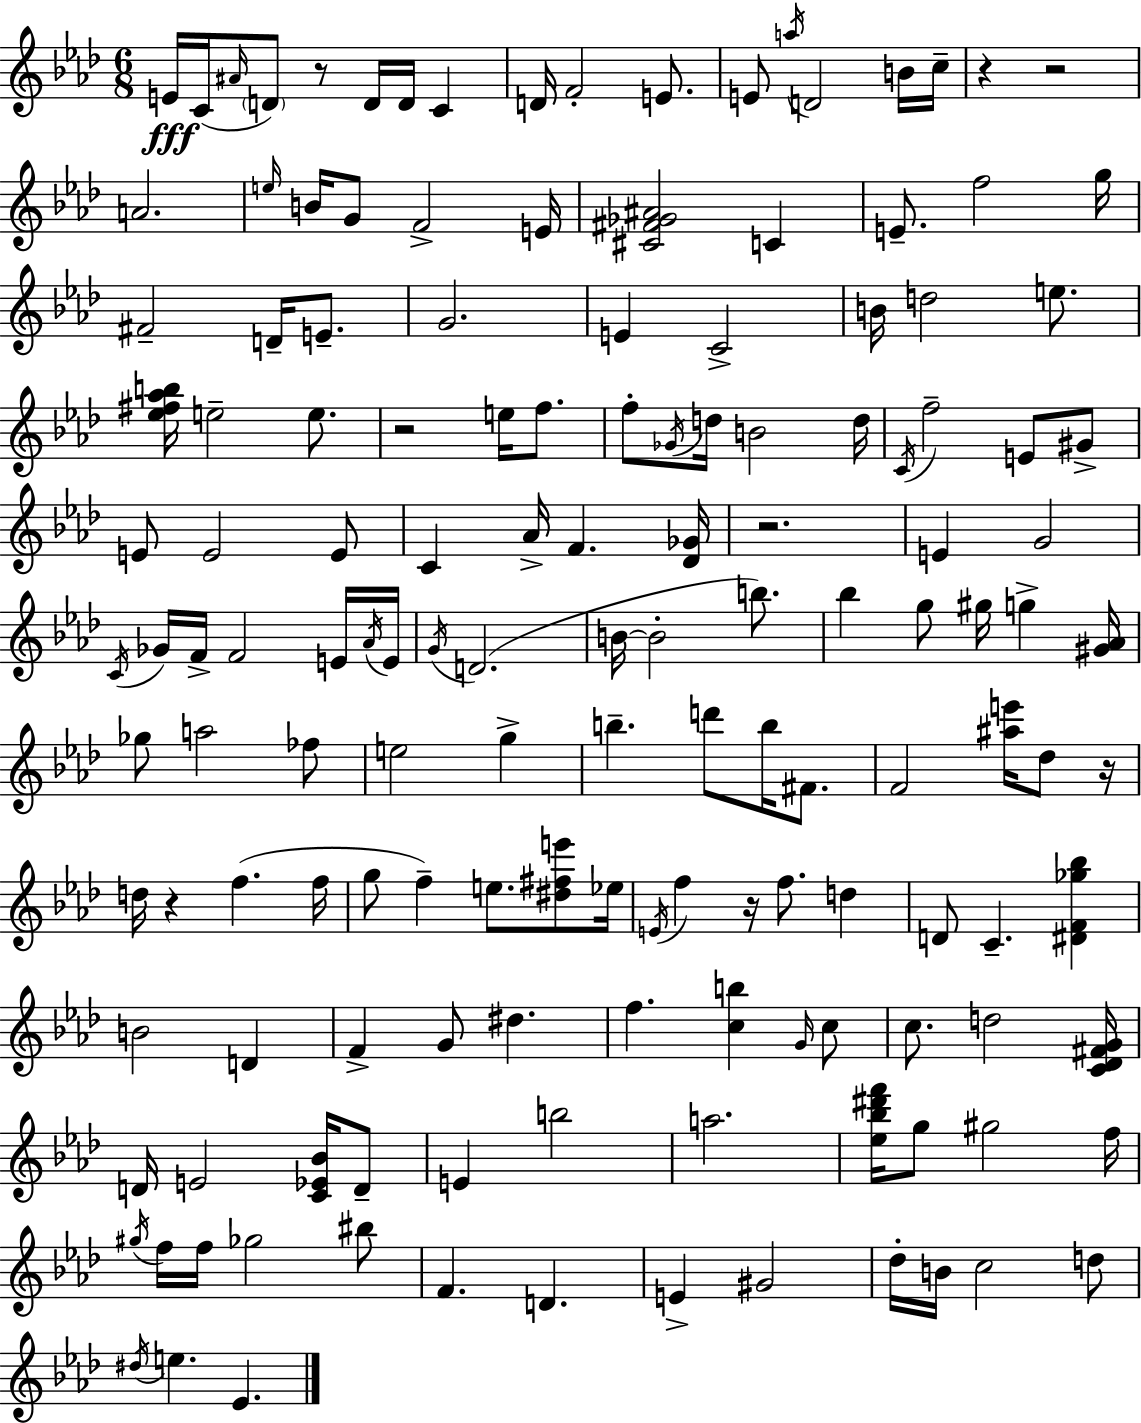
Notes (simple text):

E4/s C4/s {A#4/s} D4/e R/e D4/s D4/s C4/q D4/s F4/h E4/e. E4/e {A5/s} D4/h B4/s C5/s R/q R/h A4/h. {E5/s} B4/s G4/e F4/h E4/s [C#4,F#4,Gb4,A#4]/h C4/q E4/e. F5/h G5/s F#4/h D4/s E4/e. G4/h. E4/q C4/h B4/s D5/h E5/e. [Eb5,F#5,Ab5,B5]/s E5/h E5/e. R/h E5/s F5/e. F5/e {Gb4/s} D5/s B4/h D5/s {C4/s} F5/h E4/e G#4/e E4/e E4/h E4/e C4/q Ab4/s F4/q. [Db4,Gb4]/s R/h. E4/q G4/h {C4/s} Gb4/s F4/s F4/h E4/s {Ab4/s} E4/s {G4/s} D4/h. B4/s B4/h B5/e. Bb5/q G5/e G#5/s G5/q [G#4,Ab4]/s Gb5/e A5/h Fb5/e E5/h G5/q B5/q. D6/e B5/s F#4/e. F4/h [A#5,E6]/s Db5/e R/s D5/s R/q F5/q. F5/s G5/e F5/q E5/e. [D#5,F#5,E6]/e Eb5/s {E4/s} F5/q R/s F5/e. D5/q D4/e C4/q. [D#4,F4,Gb5,Bb5]/q B4/h D4/q F4/q G4/e D#5/q. F5/q. [C5,B5]/q {G4/s} C5/e C5/e. D5/h [C4,Db4,F#4,G4]/s D4/s E4/h [C4,Eb4,Bb4]/s D4/e E4/q B5/h A5/h. [Eb5,Bb5,D#6,F6]/s G5/e G#5/h F5/s {G#5/s} F5/s F5/s Gb5/h B#5/e F4/q. D4/q. E4/q G#4/h Db5/s B4/s C5/h D5/e {D#5/s} E5/q. Eb4/q.